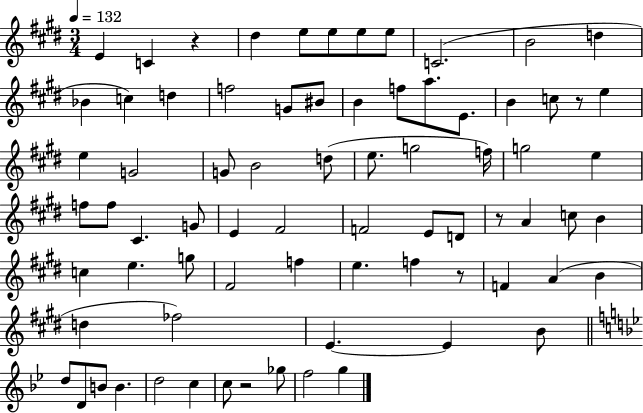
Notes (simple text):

E4/q C4/q R/q D#5/q E5/e E5/e E5/e E5/e C4/h. B4/h D5/q Bb4/q C5/q D5/q F5/h G4/e B#4/e B4/q F5/e A5/e. E4/e. B4/q C5/e R/e E5/q E5/q G4/h G4/e B4/h D5/e E5/e. G5/h F5/s G5/h E5/q F5/e F5/e C#4/q. G4/e E4/q F#4/h F4/h E4/e D4/e R/e A4/q C5/e B4/q C5/q E5/q. G5/e F#4/h F5/q E5/q. F5/q R/e F4/q A4/q B4/q D5/q Fb5/h E4/q. E4/q B4/e D5/e D4/e B4/e B4/q. D5/h C5/q C5/e R/h Gb5/e F5/h G5/q